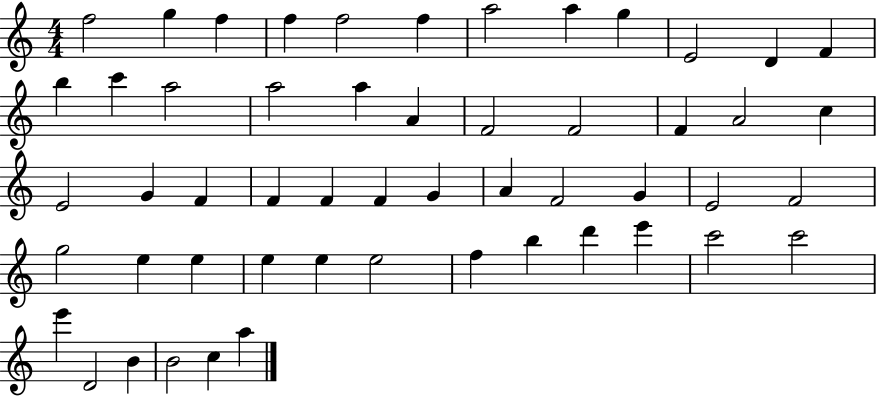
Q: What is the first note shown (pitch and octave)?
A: F5